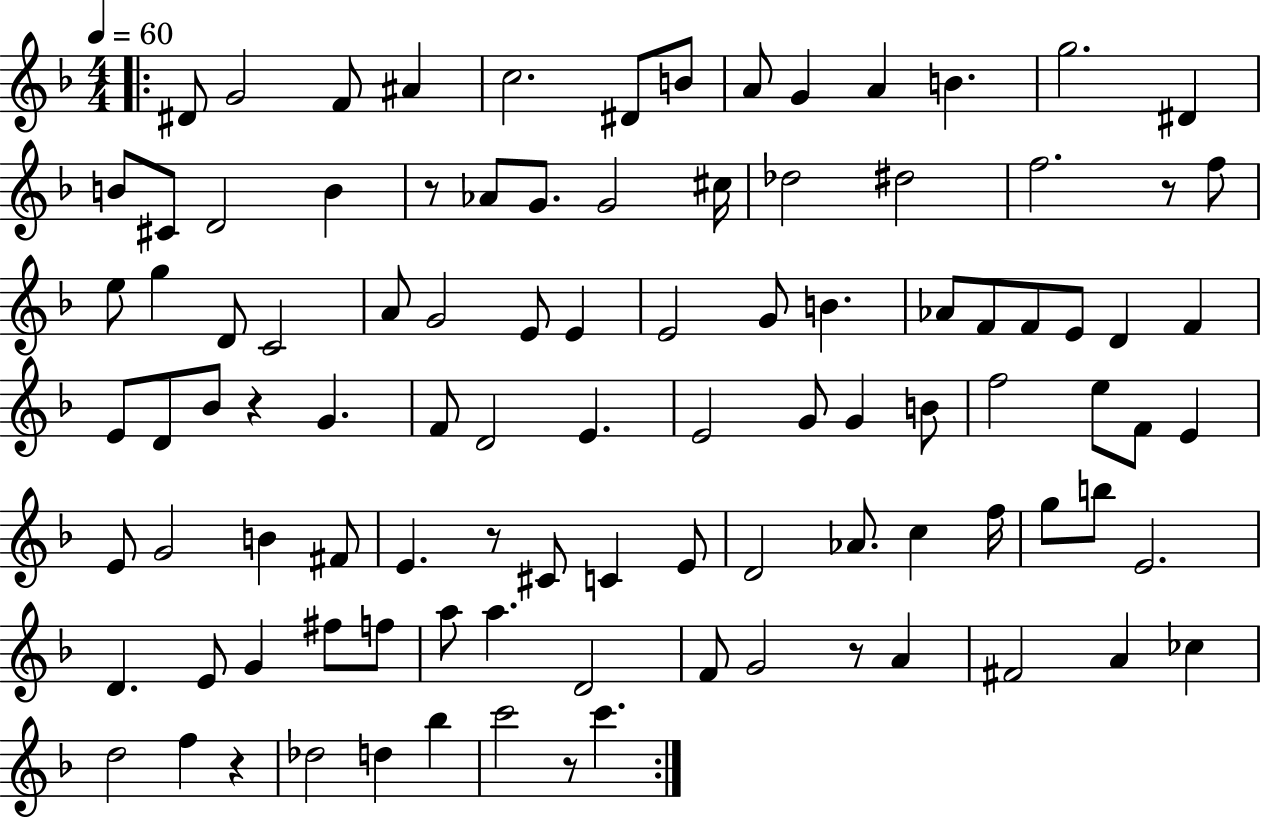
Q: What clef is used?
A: treble